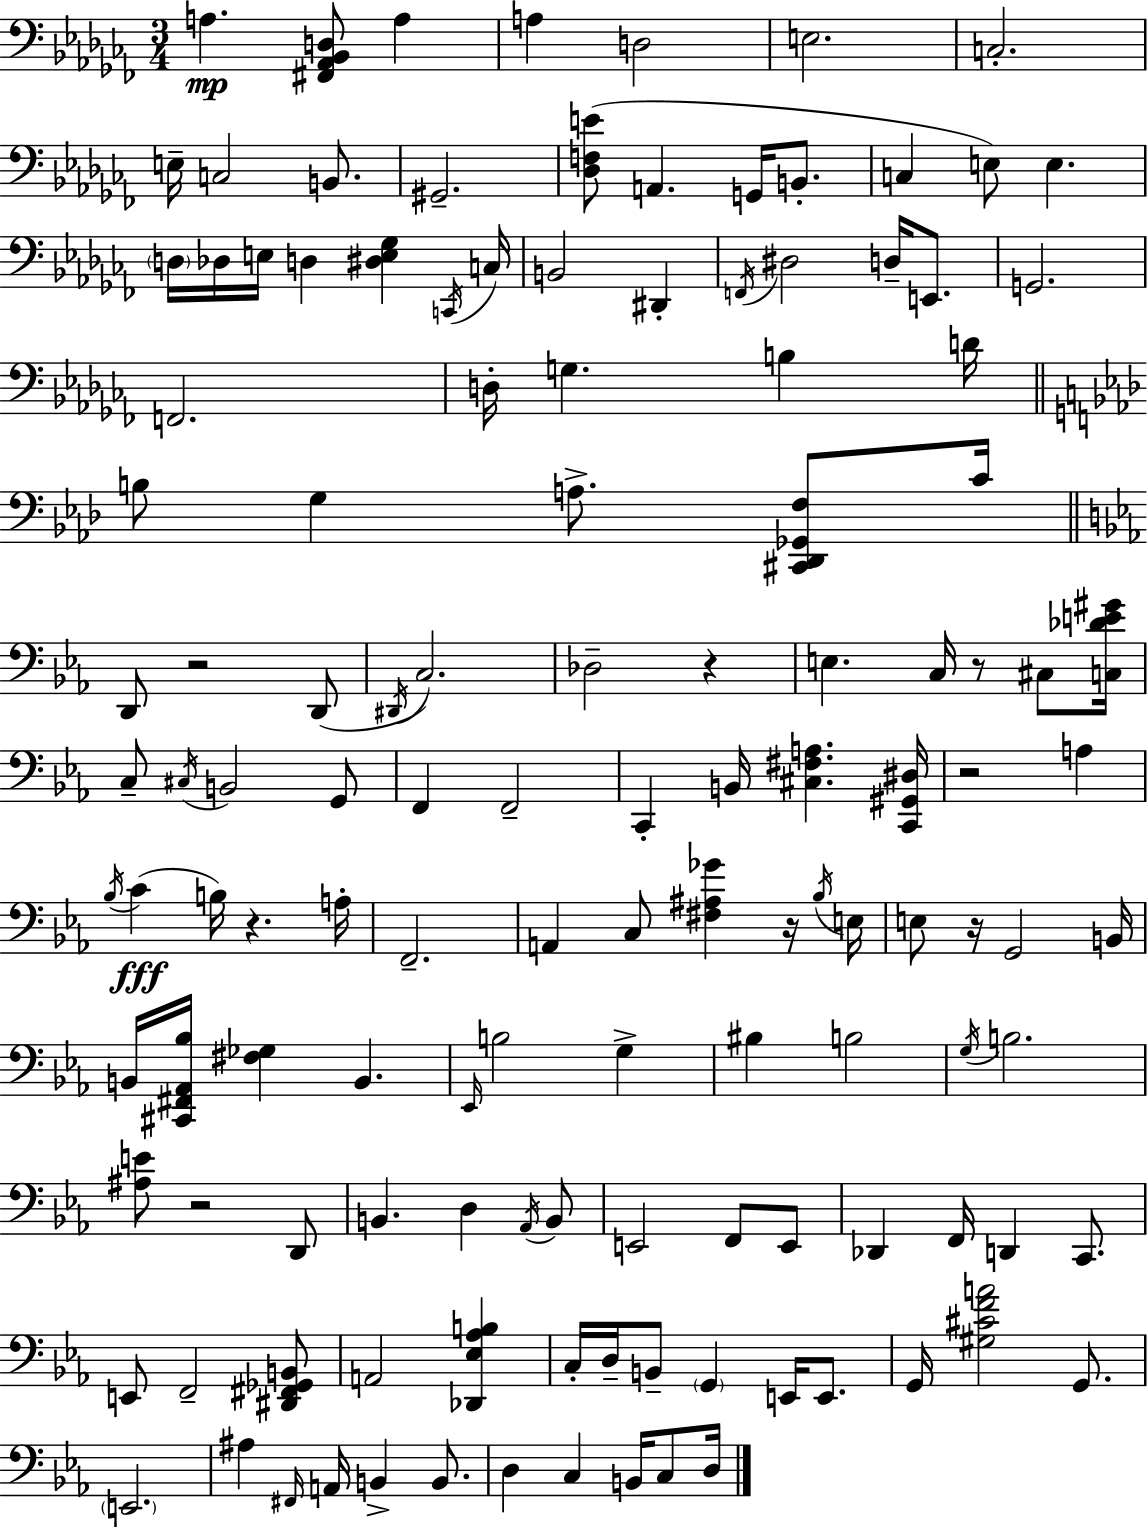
{
  \clef bass
  \numericTimeSignature
  \time 3/4
  \key aes \minor
  a4.\mp <fis, aes, bes, d>8 a4 | a4 d2 | e2. | c2.-. | \break e16-- c2 b,8. | gis,2.-- | <des f e'>8( a,4. g,16 b,8.-. | c4 e8) e4. | \break \parenthesize d16 des16 e16 d4 <dis e ges>4 \acciaccatura { c,16 } c16 | b,2 dis,4-. | \acciaccatura { f,16 } dis2 d16-- e,8. | g,2. | \break f,2. | d16-. g4. b4 d'16 | \bar "||" \break \key aes \major b8 g4 a8.-> <cis, des, ges, f>8 c'16 | \bar "||" \break \key c \minor d,8 r2 d,8( | \acciaccatura { dis,16 } c2.) | des2-- r4 | e4. c16 r8 cis8 <c des' e' gis'>16 | \break c8-- \acciaccatura { cis16 } b,2 g,8 | f,4 f,2-- | c,4-. b,16 <cis fis a>4. <c, gis, dis>16 | r2 a4 | \break \acciaccatura { bes16 }(\fff c'4 b16) r4. a16-. | f,2.-- | a,4 c8 <fis ais ges'>4 r16 \acciaccatura { bes16 } e16 | e8 r16 g,2 b,16 | \break b,16 <cis, fis, aes, bes>16 <fis ges>4 b,4. | \grace { ees,16 } b2 g4-> | bis4 b2 | \acciaccatura { g16 } b2. | \break <ais e'>8 r2 d,8 | b,4. d4 \acciaccatura { aes,16 } b,8 | e,2 f,8 e,8 | des,4 f,16 d,4 c,8. | \break e,8 f,2-- <dis, fis, ges, b,>8 | a,2 <des, ees aes b>4 | c16-. d16-- b,8-- \parenthesize g,4 e,16 e,8. | g,16 <gis cis' f' a'>2 g,8. | \break \parenthesize e,2. | ais4 \grace { fis,16 } a,16 b,4-> b,8. | d4 c4 b,16 c8 d16 | \bar "|."
}